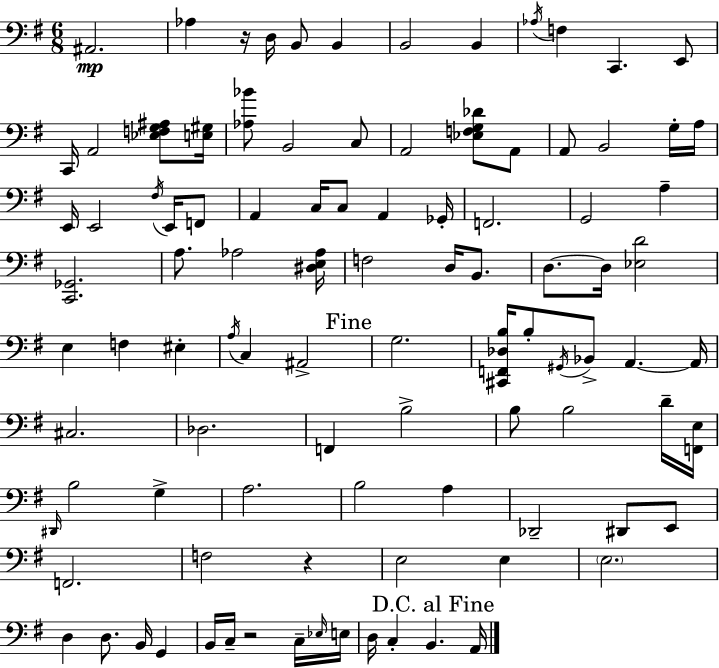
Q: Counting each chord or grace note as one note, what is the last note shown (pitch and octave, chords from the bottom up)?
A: A2